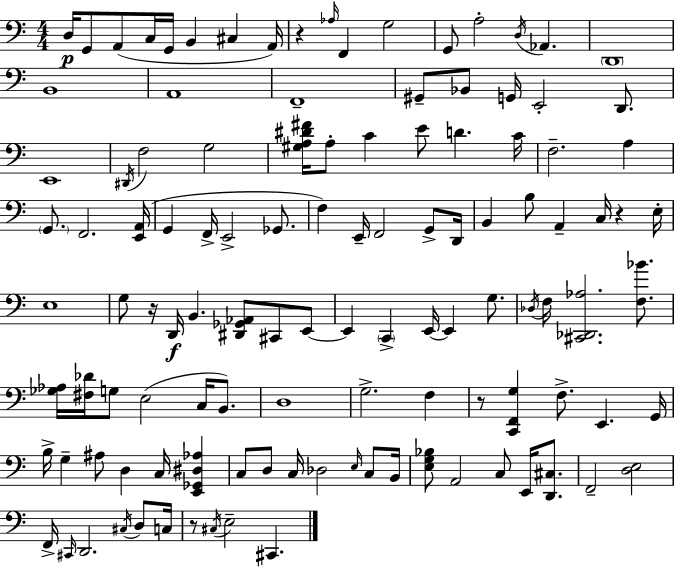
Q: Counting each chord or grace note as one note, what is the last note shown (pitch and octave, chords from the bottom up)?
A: C#2